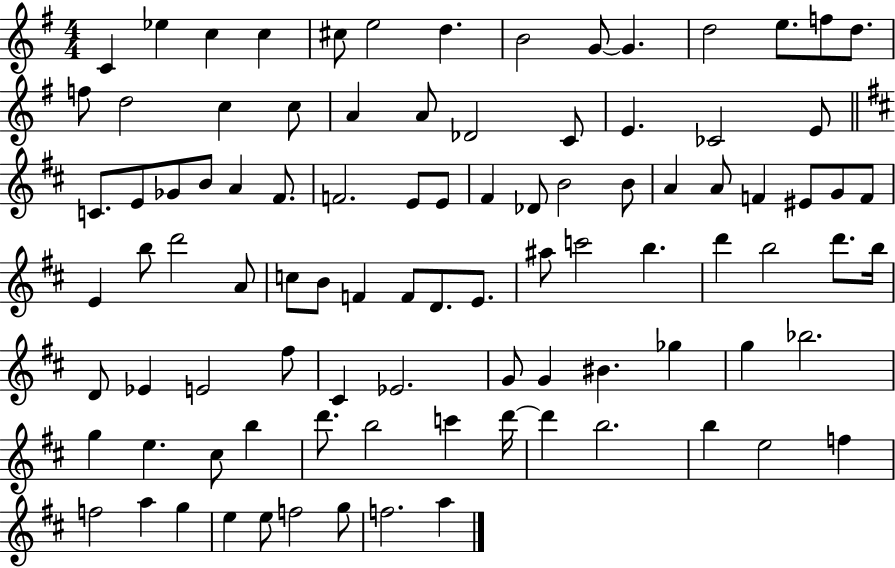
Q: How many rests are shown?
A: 0